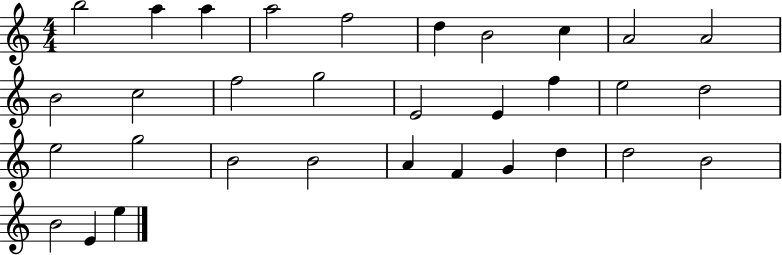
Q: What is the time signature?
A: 4/4